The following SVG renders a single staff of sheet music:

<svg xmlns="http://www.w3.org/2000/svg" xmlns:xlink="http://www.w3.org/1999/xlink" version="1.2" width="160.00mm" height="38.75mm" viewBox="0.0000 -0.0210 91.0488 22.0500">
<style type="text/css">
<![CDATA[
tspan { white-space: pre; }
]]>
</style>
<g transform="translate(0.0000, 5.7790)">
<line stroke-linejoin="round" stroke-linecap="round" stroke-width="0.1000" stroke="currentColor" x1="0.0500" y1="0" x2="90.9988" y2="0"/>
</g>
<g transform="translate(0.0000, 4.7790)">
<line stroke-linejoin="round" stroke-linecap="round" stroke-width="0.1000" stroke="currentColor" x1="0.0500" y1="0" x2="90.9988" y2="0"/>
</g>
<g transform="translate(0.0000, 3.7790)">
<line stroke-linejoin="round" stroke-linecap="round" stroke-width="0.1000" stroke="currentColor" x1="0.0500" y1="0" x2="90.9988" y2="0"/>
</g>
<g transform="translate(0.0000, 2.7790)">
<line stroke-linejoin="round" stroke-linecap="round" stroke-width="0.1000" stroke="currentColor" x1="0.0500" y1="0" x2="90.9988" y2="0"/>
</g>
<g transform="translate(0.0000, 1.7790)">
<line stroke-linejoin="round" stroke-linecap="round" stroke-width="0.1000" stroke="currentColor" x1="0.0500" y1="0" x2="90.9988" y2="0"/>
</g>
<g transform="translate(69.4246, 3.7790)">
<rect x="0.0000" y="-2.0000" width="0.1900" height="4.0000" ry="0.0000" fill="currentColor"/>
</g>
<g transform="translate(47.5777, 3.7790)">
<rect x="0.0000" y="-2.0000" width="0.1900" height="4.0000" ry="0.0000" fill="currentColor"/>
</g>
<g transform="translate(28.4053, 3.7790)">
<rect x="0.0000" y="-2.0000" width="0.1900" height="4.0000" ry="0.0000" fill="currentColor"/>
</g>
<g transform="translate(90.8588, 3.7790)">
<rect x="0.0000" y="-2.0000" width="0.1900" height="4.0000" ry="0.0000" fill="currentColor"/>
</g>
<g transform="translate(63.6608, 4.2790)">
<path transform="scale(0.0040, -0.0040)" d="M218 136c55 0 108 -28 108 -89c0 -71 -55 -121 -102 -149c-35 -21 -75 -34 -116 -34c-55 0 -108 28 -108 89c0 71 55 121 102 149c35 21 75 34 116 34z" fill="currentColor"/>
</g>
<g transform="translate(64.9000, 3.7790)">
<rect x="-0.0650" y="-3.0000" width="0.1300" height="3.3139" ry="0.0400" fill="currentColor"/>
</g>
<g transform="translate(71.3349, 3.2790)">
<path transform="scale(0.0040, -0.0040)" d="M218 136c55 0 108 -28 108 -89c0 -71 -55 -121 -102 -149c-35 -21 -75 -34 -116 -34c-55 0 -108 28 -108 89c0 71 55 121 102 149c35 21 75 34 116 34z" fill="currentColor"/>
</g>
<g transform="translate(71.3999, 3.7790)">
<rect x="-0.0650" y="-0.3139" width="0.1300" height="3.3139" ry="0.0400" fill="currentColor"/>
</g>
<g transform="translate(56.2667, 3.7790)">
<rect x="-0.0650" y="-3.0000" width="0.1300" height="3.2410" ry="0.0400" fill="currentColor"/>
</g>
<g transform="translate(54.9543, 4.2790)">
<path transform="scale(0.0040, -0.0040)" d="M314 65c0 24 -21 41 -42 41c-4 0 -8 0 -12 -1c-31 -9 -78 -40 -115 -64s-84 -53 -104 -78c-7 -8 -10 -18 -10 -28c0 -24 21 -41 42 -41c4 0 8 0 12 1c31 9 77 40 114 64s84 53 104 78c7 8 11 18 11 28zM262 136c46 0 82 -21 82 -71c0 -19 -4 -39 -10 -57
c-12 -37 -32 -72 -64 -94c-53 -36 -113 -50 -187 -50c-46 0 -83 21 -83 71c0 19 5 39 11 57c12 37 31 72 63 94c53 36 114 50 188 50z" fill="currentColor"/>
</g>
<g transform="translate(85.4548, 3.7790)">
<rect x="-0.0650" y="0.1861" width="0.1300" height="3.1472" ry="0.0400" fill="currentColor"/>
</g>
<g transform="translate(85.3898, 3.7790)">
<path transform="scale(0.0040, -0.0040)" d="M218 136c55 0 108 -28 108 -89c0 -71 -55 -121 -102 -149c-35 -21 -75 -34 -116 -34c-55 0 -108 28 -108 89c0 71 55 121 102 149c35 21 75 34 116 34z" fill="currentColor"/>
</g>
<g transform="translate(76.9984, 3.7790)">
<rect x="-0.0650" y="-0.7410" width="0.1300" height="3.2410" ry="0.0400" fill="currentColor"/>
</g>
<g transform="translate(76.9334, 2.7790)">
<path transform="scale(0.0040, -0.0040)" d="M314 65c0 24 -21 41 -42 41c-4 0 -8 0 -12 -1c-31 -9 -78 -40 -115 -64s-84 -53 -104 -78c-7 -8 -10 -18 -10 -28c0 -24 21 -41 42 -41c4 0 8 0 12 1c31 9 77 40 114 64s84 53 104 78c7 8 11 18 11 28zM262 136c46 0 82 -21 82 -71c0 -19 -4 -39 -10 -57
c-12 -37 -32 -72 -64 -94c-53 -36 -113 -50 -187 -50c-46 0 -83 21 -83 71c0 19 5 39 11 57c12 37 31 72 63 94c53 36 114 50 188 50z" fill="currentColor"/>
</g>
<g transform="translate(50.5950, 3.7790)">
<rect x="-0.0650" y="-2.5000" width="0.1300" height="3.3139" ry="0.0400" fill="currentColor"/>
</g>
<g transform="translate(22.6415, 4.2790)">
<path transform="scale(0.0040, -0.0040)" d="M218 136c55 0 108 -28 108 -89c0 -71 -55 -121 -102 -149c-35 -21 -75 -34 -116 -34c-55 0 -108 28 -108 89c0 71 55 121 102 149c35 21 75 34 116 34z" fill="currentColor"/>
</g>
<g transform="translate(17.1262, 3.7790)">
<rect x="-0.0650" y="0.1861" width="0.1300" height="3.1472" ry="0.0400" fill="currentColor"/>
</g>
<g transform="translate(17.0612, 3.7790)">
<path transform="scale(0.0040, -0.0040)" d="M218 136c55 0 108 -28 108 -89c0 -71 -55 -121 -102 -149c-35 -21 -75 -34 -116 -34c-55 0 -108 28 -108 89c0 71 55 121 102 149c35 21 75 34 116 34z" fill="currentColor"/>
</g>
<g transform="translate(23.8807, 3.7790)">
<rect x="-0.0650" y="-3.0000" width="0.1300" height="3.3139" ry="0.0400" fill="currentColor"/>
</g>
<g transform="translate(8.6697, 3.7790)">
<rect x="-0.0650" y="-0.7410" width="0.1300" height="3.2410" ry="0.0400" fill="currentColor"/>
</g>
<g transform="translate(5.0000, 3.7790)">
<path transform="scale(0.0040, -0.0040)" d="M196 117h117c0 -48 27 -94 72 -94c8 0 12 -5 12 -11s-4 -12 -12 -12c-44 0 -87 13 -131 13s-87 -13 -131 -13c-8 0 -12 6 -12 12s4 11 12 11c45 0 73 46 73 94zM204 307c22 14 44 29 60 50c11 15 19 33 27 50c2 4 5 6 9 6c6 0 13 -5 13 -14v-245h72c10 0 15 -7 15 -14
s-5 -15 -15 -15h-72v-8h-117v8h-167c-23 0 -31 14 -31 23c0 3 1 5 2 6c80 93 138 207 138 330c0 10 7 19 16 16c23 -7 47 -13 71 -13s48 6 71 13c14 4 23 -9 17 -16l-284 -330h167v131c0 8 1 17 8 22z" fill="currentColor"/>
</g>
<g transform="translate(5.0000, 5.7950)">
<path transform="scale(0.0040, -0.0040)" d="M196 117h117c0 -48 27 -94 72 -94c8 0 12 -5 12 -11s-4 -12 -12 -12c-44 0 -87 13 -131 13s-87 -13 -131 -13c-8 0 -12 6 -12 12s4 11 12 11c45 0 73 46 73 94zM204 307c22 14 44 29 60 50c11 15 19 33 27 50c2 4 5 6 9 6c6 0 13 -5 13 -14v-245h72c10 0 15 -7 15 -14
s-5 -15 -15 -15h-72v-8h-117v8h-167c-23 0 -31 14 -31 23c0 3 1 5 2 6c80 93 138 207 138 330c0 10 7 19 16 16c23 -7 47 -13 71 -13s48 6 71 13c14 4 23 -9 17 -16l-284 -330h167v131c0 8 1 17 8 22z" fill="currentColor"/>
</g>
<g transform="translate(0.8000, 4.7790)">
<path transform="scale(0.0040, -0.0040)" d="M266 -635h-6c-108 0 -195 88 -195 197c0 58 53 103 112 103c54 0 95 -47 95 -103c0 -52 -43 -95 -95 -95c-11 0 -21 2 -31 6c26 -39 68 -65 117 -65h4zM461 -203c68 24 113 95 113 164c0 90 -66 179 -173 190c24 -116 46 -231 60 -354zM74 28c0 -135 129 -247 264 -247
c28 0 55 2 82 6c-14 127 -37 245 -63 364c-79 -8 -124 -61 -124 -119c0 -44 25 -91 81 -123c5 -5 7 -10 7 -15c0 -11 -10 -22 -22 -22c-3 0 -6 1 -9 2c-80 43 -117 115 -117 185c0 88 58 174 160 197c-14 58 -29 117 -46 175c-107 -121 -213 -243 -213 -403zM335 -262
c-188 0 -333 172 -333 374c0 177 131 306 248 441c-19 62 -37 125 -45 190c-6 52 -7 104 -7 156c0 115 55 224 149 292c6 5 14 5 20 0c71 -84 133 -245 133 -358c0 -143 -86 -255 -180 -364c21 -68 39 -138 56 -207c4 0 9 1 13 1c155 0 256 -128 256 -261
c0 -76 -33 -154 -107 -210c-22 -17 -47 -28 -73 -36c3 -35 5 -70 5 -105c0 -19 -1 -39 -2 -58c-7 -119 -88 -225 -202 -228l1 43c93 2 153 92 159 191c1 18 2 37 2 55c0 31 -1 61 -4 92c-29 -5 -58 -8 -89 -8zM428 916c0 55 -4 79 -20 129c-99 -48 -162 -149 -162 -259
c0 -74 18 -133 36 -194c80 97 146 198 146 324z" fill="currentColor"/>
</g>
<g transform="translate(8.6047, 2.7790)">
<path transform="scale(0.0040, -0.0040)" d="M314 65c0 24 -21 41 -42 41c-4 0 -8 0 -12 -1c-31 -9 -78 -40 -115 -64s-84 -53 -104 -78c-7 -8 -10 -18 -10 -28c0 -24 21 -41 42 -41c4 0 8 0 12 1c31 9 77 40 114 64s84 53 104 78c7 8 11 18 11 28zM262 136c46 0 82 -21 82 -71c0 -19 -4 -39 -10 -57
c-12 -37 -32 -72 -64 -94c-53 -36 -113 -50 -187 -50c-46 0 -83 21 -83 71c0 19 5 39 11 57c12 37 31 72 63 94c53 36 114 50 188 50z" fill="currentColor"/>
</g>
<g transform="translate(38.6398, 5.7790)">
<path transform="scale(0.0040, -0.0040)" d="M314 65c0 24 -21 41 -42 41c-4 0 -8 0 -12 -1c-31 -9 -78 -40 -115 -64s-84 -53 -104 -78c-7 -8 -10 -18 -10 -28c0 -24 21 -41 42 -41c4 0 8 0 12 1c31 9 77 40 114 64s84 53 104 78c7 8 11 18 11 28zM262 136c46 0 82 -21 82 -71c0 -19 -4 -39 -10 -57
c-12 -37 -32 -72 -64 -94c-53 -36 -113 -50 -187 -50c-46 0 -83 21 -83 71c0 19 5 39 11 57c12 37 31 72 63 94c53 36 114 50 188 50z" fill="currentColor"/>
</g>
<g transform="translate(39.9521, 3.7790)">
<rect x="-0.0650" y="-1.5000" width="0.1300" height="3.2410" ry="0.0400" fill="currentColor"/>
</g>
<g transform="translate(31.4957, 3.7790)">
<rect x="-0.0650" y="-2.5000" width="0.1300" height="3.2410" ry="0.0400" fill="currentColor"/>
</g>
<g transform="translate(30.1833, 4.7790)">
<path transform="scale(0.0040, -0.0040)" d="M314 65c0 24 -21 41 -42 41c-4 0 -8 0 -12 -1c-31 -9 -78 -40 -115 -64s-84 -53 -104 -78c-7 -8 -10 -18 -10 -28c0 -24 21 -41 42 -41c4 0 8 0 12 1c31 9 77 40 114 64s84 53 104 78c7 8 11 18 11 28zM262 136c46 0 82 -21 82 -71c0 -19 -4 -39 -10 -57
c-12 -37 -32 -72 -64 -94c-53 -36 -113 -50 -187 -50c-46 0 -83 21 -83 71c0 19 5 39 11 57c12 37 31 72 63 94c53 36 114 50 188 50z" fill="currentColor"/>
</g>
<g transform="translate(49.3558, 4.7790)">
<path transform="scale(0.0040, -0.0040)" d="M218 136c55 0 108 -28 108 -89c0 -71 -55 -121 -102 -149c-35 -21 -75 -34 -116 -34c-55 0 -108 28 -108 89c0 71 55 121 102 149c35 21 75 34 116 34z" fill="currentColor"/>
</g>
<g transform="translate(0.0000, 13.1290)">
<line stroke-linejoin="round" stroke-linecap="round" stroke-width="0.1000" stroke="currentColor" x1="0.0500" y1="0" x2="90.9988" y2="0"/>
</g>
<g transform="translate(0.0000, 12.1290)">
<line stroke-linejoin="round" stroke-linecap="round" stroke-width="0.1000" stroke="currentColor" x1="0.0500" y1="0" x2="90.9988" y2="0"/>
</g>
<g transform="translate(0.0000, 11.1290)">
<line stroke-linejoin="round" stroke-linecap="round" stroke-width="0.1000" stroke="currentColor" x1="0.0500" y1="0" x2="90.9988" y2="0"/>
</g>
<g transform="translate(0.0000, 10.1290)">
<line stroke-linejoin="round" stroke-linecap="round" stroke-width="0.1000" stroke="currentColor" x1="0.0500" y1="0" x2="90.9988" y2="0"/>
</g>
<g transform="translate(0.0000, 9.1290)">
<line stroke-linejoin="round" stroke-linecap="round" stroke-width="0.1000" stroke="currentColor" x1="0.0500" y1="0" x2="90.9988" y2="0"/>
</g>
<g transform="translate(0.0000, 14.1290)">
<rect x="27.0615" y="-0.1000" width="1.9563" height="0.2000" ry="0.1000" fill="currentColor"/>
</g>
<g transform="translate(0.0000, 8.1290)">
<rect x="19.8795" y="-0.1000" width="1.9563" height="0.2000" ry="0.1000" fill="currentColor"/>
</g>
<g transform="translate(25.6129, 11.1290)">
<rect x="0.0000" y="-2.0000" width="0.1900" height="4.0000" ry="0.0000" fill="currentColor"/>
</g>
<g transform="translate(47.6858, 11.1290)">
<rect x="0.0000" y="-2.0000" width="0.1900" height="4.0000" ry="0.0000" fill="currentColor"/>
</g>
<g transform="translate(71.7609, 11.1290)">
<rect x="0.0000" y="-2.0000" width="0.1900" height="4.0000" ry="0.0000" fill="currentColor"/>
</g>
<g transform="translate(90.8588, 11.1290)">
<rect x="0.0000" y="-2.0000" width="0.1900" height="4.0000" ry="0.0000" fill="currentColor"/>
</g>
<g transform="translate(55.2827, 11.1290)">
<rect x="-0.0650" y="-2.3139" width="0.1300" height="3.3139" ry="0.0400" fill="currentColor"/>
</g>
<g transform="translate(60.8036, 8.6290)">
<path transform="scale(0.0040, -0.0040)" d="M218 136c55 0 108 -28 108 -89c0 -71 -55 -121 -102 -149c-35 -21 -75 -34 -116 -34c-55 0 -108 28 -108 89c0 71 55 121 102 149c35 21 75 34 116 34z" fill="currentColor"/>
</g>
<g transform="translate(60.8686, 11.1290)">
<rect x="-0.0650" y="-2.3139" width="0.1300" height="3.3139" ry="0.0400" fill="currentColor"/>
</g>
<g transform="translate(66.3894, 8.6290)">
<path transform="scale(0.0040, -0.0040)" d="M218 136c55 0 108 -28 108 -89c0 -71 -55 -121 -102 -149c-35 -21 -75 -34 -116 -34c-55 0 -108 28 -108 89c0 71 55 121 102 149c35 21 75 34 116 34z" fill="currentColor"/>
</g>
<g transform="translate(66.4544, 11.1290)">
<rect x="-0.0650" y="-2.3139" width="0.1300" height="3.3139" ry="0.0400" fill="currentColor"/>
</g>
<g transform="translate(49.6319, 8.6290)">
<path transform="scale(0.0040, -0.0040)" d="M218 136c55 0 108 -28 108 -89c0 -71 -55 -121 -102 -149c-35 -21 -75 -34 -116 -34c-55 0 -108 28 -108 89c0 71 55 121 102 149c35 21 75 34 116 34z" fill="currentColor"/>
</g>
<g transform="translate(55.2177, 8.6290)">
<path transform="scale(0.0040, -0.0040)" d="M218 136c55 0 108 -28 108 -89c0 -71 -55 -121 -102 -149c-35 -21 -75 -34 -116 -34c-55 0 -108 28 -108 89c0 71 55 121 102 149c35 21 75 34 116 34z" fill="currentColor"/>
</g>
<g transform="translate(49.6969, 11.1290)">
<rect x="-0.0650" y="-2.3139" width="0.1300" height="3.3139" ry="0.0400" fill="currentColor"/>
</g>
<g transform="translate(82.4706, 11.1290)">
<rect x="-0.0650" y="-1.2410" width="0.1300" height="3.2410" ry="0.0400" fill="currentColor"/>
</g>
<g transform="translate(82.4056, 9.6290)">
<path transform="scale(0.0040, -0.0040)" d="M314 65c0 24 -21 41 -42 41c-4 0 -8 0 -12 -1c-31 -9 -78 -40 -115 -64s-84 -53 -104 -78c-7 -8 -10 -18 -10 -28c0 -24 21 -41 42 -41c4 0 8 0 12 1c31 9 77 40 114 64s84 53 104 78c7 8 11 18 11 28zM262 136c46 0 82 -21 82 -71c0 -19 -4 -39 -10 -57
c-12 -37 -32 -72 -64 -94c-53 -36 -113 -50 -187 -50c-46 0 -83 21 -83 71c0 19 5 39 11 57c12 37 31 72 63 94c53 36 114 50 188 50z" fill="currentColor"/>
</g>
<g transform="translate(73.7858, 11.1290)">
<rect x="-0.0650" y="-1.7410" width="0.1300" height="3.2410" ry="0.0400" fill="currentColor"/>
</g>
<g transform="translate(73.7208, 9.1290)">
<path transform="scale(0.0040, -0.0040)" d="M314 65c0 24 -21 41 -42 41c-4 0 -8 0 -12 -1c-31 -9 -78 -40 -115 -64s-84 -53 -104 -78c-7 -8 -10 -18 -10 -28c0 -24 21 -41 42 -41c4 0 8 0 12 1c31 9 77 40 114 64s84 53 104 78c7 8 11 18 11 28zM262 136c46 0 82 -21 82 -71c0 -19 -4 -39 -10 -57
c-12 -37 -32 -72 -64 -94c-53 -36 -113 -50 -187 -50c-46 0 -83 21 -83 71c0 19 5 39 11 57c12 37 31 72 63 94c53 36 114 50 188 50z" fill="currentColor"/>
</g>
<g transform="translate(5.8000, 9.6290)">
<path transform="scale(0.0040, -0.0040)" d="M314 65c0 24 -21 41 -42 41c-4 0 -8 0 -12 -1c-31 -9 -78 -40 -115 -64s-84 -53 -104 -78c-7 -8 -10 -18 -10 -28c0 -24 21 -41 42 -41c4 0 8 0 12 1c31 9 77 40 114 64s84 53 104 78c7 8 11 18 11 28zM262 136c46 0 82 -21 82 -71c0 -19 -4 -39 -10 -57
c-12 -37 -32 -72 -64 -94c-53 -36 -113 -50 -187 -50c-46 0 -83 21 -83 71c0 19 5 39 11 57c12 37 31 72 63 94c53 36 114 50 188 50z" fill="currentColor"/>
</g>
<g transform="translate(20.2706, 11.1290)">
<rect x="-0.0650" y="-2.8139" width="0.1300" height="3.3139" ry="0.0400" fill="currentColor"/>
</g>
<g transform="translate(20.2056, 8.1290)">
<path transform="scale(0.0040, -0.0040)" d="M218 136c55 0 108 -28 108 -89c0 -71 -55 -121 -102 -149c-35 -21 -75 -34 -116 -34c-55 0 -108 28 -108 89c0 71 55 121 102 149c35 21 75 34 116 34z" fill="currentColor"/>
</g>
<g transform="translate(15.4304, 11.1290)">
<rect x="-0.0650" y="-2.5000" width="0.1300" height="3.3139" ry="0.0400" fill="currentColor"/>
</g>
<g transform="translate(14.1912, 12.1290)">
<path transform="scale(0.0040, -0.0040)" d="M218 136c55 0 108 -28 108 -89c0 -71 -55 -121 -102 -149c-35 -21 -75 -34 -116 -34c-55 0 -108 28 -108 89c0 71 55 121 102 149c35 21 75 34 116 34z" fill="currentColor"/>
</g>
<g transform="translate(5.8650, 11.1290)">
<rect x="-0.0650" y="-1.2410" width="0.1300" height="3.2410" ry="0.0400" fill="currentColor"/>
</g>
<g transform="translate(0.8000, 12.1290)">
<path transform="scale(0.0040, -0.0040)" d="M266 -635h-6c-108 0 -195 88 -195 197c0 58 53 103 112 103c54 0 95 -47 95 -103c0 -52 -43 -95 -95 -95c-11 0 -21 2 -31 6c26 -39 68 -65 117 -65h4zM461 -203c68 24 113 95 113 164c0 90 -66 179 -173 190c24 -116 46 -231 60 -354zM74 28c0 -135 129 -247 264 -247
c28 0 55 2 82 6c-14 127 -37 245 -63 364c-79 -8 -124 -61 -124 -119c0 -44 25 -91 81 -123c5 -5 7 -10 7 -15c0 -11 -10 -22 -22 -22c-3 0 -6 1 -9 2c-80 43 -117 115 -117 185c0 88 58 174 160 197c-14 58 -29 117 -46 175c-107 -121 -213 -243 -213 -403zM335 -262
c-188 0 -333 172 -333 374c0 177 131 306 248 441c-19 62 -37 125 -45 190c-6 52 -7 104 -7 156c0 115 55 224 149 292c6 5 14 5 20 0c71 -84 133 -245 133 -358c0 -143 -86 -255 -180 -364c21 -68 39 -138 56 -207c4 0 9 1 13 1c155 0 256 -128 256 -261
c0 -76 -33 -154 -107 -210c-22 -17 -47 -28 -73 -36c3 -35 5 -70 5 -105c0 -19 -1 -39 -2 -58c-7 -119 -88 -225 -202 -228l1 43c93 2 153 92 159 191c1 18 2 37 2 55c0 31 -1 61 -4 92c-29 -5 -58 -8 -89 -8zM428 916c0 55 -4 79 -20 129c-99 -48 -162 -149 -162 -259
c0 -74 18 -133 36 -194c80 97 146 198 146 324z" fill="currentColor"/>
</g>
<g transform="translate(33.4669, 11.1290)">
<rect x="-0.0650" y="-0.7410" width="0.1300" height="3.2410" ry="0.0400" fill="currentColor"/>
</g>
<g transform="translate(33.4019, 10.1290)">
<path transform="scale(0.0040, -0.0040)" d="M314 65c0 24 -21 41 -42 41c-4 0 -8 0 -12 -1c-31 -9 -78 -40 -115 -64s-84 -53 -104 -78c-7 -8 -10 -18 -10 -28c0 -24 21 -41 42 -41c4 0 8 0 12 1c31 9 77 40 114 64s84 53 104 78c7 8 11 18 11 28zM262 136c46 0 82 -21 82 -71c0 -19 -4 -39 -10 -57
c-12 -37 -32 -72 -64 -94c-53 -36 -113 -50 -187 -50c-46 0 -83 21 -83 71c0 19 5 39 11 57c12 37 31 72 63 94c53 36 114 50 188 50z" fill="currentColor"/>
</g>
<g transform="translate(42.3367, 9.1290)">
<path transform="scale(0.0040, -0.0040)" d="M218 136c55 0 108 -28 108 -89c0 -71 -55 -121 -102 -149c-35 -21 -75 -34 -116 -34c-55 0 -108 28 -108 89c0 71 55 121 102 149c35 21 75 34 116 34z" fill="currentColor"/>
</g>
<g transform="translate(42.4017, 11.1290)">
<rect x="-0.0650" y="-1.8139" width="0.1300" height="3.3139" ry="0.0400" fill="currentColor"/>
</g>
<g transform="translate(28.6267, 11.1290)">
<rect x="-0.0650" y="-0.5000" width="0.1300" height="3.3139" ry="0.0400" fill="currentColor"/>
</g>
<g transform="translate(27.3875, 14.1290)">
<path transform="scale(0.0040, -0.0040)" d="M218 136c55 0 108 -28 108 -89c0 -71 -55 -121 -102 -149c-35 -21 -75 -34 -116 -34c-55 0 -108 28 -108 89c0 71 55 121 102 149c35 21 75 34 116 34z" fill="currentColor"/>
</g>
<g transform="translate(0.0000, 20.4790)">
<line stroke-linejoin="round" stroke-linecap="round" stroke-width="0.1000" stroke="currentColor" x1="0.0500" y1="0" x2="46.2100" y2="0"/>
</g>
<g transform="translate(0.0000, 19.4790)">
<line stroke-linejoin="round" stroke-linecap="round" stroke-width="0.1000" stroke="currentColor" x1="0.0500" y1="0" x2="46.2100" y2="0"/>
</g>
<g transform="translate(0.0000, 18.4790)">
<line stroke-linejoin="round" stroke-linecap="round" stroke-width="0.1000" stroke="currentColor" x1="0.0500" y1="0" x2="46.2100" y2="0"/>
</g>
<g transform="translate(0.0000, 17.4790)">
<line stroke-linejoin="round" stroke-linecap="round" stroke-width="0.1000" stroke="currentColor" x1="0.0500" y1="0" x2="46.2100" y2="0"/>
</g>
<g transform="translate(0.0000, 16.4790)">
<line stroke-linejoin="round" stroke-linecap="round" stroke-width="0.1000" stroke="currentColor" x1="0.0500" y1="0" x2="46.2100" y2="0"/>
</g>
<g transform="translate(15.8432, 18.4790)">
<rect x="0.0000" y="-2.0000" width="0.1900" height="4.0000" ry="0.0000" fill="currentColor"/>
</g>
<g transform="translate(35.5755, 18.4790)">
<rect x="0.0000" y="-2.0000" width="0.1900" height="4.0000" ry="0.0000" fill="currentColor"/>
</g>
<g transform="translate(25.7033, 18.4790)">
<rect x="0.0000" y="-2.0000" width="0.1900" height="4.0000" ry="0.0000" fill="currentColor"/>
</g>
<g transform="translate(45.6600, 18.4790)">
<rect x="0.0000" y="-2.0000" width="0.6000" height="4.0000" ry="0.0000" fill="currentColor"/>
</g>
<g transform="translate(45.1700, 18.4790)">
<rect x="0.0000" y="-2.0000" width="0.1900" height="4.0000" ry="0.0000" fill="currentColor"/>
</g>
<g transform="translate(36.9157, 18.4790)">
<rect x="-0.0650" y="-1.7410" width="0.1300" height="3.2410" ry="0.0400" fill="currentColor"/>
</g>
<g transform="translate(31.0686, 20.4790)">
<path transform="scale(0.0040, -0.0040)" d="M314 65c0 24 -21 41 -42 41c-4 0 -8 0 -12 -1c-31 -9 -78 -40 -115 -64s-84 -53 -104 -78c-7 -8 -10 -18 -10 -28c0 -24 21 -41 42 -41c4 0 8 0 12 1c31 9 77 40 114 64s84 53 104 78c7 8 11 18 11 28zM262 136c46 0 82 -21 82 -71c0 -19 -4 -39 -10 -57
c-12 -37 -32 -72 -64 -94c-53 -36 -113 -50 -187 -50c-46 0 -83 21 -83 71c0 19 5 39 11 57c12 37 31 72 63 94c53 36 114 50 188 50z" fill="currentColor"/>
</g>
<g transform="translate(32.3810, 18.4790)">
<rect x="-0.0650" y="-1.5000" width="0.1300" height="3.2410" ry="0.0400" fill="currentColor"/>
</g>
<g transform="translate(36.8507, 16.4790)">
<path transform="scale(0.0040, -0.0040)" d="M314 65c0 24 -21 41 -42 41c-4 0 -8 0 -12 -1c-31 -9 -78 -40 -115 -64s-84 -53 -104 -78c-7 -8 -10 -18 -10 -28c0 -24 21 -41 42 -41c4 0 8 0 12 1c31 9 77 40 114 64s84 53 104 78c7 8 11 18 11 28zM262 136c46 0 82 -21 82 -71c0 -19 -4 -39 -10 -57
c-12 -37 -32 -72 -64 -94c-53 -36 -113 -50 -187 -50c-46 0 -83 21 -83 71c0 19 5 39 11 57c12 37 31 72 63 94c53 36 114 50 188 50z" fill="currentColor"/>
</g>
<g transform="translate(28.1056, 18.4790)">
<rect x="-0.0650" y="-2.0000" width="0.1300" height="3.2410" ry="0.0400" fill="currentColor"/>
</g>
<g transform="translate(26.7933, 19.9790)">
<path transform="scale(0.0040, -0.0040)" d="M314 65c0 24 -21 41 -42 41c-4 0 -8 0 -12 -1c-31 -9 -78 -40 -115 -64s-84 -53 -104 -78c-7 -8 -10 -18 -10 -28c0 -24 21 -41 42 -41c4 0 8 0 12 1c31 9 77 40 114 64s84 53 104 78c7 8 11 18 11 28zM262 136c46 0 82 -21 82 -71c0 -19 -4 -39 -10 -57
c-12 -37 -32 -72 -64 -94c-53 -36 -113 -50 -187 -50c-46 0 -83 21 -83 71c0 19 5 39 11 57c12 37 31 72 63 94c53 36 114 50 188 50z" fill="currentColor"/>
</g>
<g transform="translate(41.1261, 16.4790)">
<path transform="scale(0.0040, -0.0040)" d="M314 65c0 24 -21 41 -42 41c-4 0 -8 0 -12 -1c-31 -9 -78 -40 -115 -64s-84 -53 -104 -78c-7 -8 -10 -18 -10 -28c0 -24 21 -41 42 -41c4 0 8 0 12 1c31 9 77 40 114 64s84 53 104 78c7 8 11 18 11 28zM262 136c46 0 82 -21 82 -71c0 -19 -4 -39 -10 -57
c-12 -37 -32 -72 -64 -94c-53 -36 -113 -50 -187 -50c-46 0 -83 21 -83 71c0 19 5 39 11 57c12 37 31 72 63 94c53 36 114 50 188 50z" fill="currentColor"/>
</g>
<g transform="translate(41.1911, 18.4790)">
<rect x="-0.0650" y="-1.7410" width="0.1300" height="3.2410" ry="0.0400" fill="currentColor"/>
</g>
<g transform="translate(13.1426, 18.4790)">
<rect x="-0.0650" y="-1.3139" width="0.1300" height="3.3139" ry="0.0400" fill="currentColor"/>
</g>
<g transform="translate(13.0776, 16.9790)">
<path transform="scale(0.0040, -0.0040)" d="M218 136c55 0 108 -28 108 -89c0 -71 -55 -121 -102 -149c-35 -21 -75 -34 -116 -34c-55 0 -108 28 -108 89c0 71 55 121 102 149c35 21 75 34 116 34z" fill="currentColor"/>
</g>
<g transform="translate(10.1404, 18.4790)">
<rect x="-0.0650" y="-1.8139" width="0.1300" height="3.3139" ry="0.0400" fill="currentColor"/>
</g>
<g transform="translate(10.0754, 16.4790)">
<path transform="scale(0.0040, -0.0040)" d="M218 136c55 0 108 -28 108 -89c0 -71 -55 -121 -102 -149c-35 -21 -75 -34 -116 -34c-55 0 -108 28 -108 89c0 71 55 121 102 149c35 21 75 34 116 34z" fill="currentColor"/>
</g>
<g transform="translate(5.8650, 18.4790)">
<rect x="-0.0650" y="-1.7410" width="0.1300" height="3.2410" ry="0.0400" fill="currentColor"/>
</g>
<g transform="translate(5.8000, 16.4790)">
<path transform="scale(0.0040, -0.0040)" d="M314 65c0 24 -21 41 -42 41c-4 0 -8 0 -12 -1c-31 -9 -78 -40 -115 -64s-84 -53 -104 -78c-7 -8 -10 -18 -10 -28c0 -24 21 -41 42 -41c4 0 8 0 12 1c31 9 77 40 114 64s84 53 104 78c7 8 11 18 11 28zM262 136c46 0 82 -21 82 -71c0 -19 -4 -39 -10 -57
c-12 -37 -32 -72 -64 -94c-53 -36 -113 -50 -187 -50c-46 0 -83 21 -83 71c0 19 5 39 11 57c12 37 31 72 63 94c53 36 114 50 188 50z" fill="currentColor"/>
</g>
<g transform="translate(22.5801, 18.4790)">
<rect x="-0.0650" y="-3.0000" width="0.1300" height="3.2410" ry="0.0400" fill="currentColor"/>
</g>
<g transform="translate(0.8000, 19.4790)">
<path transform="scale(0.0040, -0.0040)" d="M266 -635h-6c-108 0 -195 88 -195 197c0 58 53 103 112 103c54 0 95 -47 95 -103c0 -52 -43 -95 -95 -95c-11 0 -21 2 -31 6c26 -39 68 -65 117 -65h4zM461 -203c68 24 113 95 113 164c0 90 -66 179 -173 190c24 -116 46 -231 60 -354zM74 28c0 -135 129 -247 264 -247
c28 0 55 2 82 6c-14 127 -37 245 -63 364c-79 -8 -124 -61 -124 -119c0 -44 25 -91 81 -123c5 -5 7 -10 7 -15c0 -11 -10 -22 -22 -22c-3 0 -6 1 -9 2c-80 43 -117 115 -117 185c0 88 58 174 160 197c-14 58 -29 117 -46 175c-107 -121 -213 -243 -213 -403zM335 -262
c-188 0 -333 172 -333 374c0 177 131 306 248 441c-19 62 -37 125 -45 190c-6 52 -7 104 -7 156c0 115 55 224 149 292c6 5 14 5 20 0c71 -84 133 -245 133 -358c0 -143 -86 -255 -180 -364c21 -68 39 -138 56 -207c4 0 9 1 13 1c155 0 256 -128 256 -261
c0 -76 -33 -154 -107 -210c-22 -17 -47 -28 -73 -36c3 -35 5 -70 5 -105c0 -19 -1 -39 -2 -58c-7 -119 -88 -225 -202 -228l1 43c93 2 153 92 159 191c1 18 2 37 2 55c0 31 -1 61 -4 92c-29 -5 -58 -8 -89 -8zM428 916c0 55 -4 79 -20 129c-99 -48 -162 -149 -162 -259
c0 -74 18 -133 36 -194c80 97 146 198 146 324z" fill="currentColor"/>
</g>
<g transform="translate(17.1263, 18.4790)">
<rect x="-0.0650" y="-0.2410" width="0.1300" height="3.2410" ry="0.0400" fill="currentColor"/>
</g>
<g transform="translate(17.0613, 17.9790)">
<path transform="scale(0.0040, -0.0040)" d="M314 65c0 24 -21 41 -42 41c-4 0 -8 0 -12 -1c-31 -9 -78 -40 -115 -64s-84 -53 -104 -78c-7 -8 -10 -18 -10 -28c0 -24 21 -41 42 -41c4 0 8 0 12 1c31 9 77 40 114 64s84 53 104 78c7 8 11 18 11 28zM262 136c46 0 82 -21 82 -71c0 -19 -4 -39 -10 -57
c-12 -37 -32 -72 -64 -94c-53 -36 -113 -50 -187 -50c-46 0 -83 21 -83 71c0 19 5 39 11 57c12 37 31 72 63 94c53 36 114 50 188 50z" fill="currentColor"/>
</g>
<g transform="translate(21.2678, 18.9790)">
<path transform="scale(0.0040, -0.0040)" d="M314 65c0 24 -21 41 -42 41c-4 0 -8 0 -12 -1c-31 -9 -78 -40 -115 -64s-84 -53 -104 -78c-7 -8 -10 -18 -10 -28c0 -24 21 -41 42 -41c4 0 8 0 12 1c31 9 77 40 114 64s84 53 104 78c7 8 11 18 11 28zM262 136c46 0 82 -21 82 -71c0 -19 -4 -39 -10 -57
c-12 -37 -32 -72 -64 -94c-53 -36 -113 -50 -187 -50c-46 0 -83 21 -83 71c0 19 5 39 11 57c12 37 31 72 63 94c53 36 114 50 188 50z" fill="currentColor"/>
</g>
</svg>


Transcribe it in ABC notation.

X:1
T:
M:4/4
L:1/8
K:C
d4 B2 A2 | G4 E4 | G2 A4 A2 | c2 d4 B2 |
e4 G2 a2 | C2 d4 f2 | g2 g2 g2 g2 | f4 e4 |
f4 f2 e2 | c4 A4 | F4 E4 | f4 f4 |]